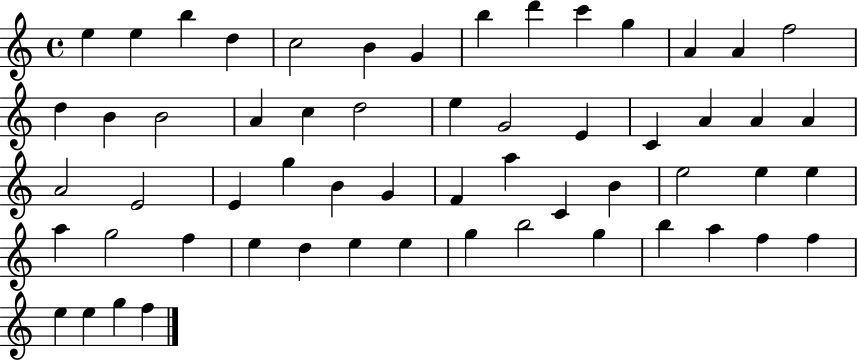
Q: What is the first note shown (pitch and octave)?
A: E5